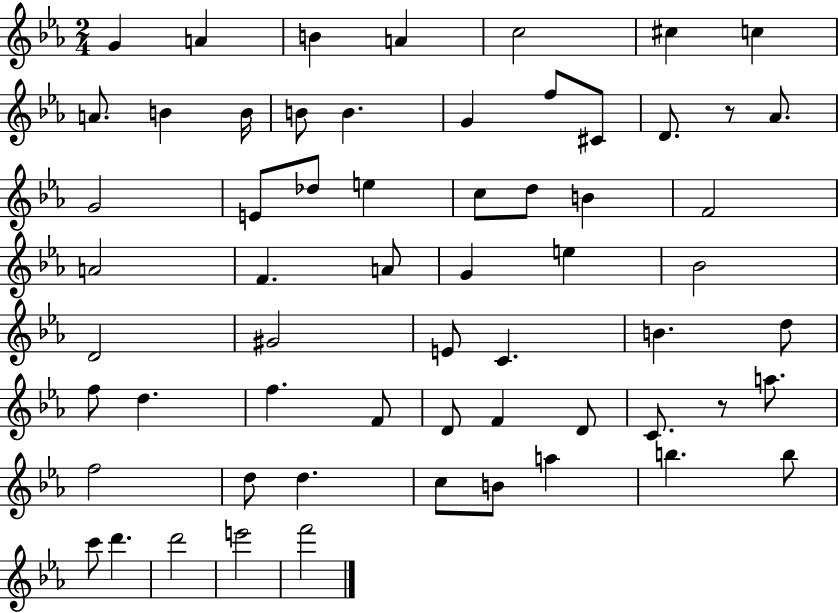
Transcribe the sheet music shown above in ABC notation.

X:1
T:
M:2/4
L:1/8
K:Eb
G2 =A2 | =B2 =A2 | c4 | ^c2 =c2 |
=A3/2 =B2 =B/2 | =B =B3 | G2 f ^C | D3/2 z A3/2 |
G4 | =E _d =e2 | c d =B2 | F4 |
=A4 | F3 =A | G2 =e2 | B4 |
D4 | ^G4 | =E C3 | =B3 d |
f d3 | f3 F | D F2 D | C3/2 z =a3/2 |
f4 | d d3 | c =B =a2 | =b3 =b |
c' d'3 | d'4 | =e'4 | f'4 |]